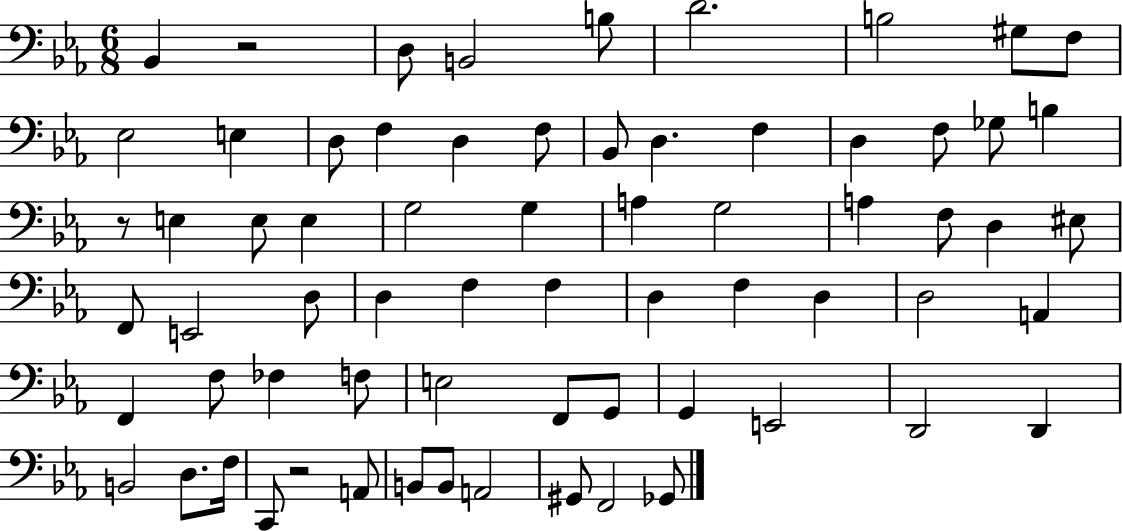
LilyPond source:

{
  \clef bass
  \numericTimeSignature
  \time 6/8
  \key ees \major
  bes,4 r2 | d8 b,2 b8 | d'2. | b2 gis8 f8 | \break ees2 e4 | d8 f4 d4 f8 | bes,8 d4. f4 | d4 f8 ges8 b4 | \break r8 e4 e8 e4 | g2 g4 | a4 g2 | a4 f8 d4 eis8 | \break f,8 e,2 d8 | d4 f4 f4 | d4 f4 d4 | d2 a,4 | \break f,4 f8 fes4 f8 | e2 f,8 g,8 | g,4 e,2 | d,2 d,4 | \break b,2 d8. f16 | c,8 r2 a,8 | b,8 b,8 a,2 | gis,8 f,2 ges,8 | \break \bar "|."
}